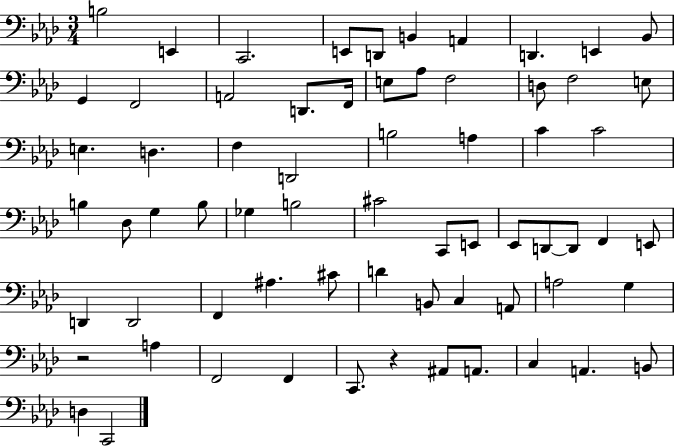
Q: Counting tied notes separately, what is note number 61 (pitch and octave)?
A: C3